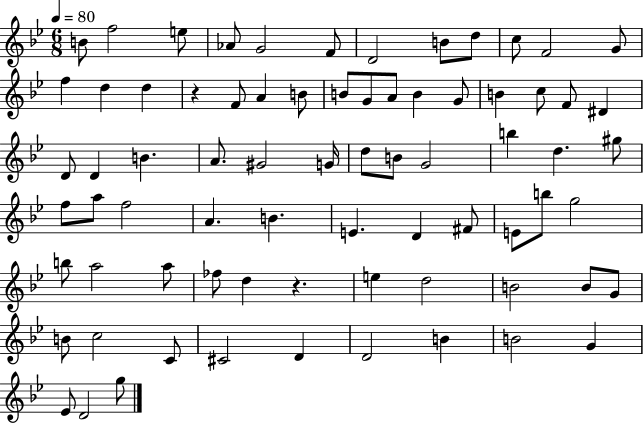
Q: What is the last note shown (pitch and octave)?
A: G5